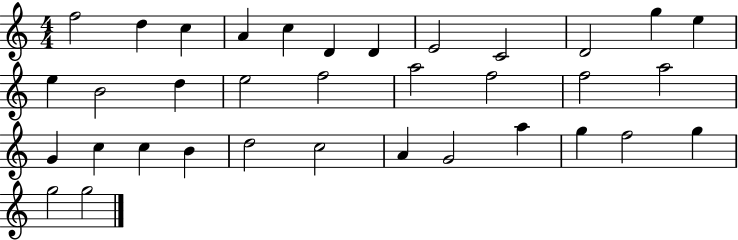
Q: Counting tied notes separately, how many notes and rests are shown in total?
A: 35